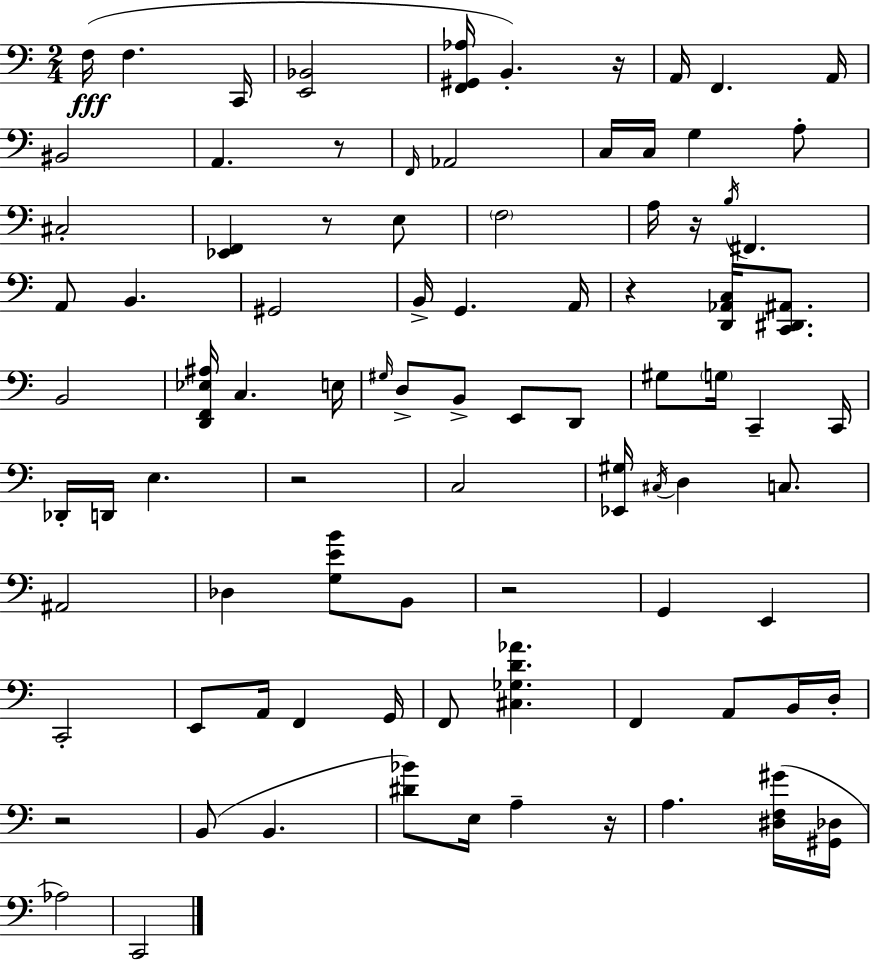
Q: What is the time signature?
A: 2/4